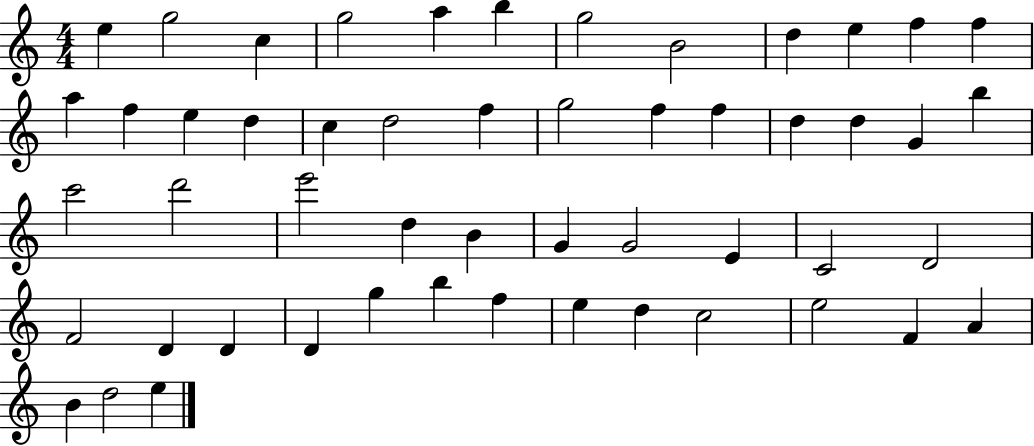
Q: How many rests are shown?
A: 0